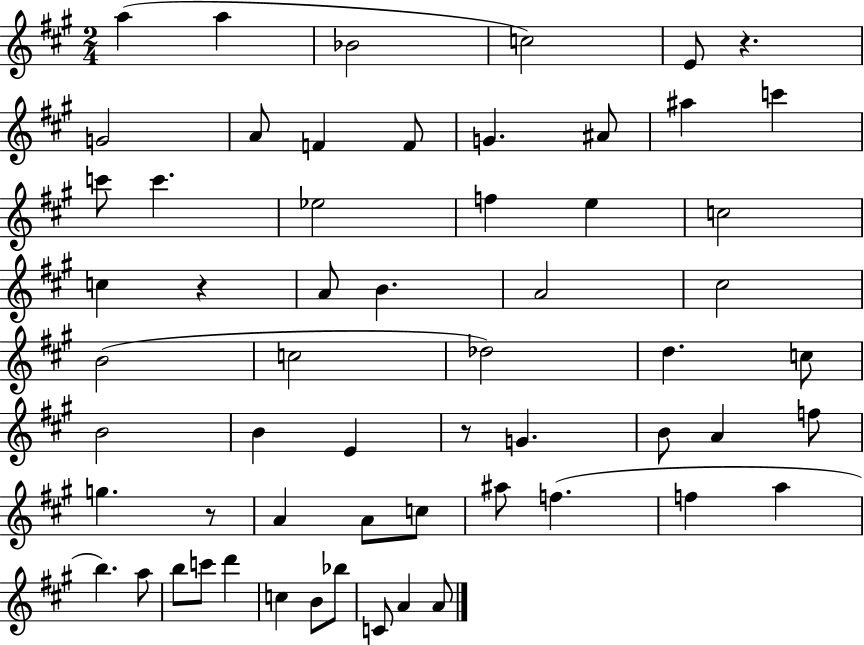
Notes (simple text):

A5/q A5/q Bb4/h C5/h E4/e R/q. G4/h A4/e F4/q F4/e G4/q. A#4/e A#5/q C6/q C6/e C6/q. Eb5/h F5/q E5/q C5/h C5/q R/q A4/e B4/q. A4/h C#5/h B4/h C5/h Db5/h D5/q. C5/e B4/h B4/q E4/q R/e G4/q. B4/e A4/q F5/e G5/q. R/e A4/q A4/e C5/e A#5/e F5/q. F5/q A5/q B5/q. A5/e B5/e C6/e D6/q C5/q B4/e Bb5/e C4/e A4/q A4/e